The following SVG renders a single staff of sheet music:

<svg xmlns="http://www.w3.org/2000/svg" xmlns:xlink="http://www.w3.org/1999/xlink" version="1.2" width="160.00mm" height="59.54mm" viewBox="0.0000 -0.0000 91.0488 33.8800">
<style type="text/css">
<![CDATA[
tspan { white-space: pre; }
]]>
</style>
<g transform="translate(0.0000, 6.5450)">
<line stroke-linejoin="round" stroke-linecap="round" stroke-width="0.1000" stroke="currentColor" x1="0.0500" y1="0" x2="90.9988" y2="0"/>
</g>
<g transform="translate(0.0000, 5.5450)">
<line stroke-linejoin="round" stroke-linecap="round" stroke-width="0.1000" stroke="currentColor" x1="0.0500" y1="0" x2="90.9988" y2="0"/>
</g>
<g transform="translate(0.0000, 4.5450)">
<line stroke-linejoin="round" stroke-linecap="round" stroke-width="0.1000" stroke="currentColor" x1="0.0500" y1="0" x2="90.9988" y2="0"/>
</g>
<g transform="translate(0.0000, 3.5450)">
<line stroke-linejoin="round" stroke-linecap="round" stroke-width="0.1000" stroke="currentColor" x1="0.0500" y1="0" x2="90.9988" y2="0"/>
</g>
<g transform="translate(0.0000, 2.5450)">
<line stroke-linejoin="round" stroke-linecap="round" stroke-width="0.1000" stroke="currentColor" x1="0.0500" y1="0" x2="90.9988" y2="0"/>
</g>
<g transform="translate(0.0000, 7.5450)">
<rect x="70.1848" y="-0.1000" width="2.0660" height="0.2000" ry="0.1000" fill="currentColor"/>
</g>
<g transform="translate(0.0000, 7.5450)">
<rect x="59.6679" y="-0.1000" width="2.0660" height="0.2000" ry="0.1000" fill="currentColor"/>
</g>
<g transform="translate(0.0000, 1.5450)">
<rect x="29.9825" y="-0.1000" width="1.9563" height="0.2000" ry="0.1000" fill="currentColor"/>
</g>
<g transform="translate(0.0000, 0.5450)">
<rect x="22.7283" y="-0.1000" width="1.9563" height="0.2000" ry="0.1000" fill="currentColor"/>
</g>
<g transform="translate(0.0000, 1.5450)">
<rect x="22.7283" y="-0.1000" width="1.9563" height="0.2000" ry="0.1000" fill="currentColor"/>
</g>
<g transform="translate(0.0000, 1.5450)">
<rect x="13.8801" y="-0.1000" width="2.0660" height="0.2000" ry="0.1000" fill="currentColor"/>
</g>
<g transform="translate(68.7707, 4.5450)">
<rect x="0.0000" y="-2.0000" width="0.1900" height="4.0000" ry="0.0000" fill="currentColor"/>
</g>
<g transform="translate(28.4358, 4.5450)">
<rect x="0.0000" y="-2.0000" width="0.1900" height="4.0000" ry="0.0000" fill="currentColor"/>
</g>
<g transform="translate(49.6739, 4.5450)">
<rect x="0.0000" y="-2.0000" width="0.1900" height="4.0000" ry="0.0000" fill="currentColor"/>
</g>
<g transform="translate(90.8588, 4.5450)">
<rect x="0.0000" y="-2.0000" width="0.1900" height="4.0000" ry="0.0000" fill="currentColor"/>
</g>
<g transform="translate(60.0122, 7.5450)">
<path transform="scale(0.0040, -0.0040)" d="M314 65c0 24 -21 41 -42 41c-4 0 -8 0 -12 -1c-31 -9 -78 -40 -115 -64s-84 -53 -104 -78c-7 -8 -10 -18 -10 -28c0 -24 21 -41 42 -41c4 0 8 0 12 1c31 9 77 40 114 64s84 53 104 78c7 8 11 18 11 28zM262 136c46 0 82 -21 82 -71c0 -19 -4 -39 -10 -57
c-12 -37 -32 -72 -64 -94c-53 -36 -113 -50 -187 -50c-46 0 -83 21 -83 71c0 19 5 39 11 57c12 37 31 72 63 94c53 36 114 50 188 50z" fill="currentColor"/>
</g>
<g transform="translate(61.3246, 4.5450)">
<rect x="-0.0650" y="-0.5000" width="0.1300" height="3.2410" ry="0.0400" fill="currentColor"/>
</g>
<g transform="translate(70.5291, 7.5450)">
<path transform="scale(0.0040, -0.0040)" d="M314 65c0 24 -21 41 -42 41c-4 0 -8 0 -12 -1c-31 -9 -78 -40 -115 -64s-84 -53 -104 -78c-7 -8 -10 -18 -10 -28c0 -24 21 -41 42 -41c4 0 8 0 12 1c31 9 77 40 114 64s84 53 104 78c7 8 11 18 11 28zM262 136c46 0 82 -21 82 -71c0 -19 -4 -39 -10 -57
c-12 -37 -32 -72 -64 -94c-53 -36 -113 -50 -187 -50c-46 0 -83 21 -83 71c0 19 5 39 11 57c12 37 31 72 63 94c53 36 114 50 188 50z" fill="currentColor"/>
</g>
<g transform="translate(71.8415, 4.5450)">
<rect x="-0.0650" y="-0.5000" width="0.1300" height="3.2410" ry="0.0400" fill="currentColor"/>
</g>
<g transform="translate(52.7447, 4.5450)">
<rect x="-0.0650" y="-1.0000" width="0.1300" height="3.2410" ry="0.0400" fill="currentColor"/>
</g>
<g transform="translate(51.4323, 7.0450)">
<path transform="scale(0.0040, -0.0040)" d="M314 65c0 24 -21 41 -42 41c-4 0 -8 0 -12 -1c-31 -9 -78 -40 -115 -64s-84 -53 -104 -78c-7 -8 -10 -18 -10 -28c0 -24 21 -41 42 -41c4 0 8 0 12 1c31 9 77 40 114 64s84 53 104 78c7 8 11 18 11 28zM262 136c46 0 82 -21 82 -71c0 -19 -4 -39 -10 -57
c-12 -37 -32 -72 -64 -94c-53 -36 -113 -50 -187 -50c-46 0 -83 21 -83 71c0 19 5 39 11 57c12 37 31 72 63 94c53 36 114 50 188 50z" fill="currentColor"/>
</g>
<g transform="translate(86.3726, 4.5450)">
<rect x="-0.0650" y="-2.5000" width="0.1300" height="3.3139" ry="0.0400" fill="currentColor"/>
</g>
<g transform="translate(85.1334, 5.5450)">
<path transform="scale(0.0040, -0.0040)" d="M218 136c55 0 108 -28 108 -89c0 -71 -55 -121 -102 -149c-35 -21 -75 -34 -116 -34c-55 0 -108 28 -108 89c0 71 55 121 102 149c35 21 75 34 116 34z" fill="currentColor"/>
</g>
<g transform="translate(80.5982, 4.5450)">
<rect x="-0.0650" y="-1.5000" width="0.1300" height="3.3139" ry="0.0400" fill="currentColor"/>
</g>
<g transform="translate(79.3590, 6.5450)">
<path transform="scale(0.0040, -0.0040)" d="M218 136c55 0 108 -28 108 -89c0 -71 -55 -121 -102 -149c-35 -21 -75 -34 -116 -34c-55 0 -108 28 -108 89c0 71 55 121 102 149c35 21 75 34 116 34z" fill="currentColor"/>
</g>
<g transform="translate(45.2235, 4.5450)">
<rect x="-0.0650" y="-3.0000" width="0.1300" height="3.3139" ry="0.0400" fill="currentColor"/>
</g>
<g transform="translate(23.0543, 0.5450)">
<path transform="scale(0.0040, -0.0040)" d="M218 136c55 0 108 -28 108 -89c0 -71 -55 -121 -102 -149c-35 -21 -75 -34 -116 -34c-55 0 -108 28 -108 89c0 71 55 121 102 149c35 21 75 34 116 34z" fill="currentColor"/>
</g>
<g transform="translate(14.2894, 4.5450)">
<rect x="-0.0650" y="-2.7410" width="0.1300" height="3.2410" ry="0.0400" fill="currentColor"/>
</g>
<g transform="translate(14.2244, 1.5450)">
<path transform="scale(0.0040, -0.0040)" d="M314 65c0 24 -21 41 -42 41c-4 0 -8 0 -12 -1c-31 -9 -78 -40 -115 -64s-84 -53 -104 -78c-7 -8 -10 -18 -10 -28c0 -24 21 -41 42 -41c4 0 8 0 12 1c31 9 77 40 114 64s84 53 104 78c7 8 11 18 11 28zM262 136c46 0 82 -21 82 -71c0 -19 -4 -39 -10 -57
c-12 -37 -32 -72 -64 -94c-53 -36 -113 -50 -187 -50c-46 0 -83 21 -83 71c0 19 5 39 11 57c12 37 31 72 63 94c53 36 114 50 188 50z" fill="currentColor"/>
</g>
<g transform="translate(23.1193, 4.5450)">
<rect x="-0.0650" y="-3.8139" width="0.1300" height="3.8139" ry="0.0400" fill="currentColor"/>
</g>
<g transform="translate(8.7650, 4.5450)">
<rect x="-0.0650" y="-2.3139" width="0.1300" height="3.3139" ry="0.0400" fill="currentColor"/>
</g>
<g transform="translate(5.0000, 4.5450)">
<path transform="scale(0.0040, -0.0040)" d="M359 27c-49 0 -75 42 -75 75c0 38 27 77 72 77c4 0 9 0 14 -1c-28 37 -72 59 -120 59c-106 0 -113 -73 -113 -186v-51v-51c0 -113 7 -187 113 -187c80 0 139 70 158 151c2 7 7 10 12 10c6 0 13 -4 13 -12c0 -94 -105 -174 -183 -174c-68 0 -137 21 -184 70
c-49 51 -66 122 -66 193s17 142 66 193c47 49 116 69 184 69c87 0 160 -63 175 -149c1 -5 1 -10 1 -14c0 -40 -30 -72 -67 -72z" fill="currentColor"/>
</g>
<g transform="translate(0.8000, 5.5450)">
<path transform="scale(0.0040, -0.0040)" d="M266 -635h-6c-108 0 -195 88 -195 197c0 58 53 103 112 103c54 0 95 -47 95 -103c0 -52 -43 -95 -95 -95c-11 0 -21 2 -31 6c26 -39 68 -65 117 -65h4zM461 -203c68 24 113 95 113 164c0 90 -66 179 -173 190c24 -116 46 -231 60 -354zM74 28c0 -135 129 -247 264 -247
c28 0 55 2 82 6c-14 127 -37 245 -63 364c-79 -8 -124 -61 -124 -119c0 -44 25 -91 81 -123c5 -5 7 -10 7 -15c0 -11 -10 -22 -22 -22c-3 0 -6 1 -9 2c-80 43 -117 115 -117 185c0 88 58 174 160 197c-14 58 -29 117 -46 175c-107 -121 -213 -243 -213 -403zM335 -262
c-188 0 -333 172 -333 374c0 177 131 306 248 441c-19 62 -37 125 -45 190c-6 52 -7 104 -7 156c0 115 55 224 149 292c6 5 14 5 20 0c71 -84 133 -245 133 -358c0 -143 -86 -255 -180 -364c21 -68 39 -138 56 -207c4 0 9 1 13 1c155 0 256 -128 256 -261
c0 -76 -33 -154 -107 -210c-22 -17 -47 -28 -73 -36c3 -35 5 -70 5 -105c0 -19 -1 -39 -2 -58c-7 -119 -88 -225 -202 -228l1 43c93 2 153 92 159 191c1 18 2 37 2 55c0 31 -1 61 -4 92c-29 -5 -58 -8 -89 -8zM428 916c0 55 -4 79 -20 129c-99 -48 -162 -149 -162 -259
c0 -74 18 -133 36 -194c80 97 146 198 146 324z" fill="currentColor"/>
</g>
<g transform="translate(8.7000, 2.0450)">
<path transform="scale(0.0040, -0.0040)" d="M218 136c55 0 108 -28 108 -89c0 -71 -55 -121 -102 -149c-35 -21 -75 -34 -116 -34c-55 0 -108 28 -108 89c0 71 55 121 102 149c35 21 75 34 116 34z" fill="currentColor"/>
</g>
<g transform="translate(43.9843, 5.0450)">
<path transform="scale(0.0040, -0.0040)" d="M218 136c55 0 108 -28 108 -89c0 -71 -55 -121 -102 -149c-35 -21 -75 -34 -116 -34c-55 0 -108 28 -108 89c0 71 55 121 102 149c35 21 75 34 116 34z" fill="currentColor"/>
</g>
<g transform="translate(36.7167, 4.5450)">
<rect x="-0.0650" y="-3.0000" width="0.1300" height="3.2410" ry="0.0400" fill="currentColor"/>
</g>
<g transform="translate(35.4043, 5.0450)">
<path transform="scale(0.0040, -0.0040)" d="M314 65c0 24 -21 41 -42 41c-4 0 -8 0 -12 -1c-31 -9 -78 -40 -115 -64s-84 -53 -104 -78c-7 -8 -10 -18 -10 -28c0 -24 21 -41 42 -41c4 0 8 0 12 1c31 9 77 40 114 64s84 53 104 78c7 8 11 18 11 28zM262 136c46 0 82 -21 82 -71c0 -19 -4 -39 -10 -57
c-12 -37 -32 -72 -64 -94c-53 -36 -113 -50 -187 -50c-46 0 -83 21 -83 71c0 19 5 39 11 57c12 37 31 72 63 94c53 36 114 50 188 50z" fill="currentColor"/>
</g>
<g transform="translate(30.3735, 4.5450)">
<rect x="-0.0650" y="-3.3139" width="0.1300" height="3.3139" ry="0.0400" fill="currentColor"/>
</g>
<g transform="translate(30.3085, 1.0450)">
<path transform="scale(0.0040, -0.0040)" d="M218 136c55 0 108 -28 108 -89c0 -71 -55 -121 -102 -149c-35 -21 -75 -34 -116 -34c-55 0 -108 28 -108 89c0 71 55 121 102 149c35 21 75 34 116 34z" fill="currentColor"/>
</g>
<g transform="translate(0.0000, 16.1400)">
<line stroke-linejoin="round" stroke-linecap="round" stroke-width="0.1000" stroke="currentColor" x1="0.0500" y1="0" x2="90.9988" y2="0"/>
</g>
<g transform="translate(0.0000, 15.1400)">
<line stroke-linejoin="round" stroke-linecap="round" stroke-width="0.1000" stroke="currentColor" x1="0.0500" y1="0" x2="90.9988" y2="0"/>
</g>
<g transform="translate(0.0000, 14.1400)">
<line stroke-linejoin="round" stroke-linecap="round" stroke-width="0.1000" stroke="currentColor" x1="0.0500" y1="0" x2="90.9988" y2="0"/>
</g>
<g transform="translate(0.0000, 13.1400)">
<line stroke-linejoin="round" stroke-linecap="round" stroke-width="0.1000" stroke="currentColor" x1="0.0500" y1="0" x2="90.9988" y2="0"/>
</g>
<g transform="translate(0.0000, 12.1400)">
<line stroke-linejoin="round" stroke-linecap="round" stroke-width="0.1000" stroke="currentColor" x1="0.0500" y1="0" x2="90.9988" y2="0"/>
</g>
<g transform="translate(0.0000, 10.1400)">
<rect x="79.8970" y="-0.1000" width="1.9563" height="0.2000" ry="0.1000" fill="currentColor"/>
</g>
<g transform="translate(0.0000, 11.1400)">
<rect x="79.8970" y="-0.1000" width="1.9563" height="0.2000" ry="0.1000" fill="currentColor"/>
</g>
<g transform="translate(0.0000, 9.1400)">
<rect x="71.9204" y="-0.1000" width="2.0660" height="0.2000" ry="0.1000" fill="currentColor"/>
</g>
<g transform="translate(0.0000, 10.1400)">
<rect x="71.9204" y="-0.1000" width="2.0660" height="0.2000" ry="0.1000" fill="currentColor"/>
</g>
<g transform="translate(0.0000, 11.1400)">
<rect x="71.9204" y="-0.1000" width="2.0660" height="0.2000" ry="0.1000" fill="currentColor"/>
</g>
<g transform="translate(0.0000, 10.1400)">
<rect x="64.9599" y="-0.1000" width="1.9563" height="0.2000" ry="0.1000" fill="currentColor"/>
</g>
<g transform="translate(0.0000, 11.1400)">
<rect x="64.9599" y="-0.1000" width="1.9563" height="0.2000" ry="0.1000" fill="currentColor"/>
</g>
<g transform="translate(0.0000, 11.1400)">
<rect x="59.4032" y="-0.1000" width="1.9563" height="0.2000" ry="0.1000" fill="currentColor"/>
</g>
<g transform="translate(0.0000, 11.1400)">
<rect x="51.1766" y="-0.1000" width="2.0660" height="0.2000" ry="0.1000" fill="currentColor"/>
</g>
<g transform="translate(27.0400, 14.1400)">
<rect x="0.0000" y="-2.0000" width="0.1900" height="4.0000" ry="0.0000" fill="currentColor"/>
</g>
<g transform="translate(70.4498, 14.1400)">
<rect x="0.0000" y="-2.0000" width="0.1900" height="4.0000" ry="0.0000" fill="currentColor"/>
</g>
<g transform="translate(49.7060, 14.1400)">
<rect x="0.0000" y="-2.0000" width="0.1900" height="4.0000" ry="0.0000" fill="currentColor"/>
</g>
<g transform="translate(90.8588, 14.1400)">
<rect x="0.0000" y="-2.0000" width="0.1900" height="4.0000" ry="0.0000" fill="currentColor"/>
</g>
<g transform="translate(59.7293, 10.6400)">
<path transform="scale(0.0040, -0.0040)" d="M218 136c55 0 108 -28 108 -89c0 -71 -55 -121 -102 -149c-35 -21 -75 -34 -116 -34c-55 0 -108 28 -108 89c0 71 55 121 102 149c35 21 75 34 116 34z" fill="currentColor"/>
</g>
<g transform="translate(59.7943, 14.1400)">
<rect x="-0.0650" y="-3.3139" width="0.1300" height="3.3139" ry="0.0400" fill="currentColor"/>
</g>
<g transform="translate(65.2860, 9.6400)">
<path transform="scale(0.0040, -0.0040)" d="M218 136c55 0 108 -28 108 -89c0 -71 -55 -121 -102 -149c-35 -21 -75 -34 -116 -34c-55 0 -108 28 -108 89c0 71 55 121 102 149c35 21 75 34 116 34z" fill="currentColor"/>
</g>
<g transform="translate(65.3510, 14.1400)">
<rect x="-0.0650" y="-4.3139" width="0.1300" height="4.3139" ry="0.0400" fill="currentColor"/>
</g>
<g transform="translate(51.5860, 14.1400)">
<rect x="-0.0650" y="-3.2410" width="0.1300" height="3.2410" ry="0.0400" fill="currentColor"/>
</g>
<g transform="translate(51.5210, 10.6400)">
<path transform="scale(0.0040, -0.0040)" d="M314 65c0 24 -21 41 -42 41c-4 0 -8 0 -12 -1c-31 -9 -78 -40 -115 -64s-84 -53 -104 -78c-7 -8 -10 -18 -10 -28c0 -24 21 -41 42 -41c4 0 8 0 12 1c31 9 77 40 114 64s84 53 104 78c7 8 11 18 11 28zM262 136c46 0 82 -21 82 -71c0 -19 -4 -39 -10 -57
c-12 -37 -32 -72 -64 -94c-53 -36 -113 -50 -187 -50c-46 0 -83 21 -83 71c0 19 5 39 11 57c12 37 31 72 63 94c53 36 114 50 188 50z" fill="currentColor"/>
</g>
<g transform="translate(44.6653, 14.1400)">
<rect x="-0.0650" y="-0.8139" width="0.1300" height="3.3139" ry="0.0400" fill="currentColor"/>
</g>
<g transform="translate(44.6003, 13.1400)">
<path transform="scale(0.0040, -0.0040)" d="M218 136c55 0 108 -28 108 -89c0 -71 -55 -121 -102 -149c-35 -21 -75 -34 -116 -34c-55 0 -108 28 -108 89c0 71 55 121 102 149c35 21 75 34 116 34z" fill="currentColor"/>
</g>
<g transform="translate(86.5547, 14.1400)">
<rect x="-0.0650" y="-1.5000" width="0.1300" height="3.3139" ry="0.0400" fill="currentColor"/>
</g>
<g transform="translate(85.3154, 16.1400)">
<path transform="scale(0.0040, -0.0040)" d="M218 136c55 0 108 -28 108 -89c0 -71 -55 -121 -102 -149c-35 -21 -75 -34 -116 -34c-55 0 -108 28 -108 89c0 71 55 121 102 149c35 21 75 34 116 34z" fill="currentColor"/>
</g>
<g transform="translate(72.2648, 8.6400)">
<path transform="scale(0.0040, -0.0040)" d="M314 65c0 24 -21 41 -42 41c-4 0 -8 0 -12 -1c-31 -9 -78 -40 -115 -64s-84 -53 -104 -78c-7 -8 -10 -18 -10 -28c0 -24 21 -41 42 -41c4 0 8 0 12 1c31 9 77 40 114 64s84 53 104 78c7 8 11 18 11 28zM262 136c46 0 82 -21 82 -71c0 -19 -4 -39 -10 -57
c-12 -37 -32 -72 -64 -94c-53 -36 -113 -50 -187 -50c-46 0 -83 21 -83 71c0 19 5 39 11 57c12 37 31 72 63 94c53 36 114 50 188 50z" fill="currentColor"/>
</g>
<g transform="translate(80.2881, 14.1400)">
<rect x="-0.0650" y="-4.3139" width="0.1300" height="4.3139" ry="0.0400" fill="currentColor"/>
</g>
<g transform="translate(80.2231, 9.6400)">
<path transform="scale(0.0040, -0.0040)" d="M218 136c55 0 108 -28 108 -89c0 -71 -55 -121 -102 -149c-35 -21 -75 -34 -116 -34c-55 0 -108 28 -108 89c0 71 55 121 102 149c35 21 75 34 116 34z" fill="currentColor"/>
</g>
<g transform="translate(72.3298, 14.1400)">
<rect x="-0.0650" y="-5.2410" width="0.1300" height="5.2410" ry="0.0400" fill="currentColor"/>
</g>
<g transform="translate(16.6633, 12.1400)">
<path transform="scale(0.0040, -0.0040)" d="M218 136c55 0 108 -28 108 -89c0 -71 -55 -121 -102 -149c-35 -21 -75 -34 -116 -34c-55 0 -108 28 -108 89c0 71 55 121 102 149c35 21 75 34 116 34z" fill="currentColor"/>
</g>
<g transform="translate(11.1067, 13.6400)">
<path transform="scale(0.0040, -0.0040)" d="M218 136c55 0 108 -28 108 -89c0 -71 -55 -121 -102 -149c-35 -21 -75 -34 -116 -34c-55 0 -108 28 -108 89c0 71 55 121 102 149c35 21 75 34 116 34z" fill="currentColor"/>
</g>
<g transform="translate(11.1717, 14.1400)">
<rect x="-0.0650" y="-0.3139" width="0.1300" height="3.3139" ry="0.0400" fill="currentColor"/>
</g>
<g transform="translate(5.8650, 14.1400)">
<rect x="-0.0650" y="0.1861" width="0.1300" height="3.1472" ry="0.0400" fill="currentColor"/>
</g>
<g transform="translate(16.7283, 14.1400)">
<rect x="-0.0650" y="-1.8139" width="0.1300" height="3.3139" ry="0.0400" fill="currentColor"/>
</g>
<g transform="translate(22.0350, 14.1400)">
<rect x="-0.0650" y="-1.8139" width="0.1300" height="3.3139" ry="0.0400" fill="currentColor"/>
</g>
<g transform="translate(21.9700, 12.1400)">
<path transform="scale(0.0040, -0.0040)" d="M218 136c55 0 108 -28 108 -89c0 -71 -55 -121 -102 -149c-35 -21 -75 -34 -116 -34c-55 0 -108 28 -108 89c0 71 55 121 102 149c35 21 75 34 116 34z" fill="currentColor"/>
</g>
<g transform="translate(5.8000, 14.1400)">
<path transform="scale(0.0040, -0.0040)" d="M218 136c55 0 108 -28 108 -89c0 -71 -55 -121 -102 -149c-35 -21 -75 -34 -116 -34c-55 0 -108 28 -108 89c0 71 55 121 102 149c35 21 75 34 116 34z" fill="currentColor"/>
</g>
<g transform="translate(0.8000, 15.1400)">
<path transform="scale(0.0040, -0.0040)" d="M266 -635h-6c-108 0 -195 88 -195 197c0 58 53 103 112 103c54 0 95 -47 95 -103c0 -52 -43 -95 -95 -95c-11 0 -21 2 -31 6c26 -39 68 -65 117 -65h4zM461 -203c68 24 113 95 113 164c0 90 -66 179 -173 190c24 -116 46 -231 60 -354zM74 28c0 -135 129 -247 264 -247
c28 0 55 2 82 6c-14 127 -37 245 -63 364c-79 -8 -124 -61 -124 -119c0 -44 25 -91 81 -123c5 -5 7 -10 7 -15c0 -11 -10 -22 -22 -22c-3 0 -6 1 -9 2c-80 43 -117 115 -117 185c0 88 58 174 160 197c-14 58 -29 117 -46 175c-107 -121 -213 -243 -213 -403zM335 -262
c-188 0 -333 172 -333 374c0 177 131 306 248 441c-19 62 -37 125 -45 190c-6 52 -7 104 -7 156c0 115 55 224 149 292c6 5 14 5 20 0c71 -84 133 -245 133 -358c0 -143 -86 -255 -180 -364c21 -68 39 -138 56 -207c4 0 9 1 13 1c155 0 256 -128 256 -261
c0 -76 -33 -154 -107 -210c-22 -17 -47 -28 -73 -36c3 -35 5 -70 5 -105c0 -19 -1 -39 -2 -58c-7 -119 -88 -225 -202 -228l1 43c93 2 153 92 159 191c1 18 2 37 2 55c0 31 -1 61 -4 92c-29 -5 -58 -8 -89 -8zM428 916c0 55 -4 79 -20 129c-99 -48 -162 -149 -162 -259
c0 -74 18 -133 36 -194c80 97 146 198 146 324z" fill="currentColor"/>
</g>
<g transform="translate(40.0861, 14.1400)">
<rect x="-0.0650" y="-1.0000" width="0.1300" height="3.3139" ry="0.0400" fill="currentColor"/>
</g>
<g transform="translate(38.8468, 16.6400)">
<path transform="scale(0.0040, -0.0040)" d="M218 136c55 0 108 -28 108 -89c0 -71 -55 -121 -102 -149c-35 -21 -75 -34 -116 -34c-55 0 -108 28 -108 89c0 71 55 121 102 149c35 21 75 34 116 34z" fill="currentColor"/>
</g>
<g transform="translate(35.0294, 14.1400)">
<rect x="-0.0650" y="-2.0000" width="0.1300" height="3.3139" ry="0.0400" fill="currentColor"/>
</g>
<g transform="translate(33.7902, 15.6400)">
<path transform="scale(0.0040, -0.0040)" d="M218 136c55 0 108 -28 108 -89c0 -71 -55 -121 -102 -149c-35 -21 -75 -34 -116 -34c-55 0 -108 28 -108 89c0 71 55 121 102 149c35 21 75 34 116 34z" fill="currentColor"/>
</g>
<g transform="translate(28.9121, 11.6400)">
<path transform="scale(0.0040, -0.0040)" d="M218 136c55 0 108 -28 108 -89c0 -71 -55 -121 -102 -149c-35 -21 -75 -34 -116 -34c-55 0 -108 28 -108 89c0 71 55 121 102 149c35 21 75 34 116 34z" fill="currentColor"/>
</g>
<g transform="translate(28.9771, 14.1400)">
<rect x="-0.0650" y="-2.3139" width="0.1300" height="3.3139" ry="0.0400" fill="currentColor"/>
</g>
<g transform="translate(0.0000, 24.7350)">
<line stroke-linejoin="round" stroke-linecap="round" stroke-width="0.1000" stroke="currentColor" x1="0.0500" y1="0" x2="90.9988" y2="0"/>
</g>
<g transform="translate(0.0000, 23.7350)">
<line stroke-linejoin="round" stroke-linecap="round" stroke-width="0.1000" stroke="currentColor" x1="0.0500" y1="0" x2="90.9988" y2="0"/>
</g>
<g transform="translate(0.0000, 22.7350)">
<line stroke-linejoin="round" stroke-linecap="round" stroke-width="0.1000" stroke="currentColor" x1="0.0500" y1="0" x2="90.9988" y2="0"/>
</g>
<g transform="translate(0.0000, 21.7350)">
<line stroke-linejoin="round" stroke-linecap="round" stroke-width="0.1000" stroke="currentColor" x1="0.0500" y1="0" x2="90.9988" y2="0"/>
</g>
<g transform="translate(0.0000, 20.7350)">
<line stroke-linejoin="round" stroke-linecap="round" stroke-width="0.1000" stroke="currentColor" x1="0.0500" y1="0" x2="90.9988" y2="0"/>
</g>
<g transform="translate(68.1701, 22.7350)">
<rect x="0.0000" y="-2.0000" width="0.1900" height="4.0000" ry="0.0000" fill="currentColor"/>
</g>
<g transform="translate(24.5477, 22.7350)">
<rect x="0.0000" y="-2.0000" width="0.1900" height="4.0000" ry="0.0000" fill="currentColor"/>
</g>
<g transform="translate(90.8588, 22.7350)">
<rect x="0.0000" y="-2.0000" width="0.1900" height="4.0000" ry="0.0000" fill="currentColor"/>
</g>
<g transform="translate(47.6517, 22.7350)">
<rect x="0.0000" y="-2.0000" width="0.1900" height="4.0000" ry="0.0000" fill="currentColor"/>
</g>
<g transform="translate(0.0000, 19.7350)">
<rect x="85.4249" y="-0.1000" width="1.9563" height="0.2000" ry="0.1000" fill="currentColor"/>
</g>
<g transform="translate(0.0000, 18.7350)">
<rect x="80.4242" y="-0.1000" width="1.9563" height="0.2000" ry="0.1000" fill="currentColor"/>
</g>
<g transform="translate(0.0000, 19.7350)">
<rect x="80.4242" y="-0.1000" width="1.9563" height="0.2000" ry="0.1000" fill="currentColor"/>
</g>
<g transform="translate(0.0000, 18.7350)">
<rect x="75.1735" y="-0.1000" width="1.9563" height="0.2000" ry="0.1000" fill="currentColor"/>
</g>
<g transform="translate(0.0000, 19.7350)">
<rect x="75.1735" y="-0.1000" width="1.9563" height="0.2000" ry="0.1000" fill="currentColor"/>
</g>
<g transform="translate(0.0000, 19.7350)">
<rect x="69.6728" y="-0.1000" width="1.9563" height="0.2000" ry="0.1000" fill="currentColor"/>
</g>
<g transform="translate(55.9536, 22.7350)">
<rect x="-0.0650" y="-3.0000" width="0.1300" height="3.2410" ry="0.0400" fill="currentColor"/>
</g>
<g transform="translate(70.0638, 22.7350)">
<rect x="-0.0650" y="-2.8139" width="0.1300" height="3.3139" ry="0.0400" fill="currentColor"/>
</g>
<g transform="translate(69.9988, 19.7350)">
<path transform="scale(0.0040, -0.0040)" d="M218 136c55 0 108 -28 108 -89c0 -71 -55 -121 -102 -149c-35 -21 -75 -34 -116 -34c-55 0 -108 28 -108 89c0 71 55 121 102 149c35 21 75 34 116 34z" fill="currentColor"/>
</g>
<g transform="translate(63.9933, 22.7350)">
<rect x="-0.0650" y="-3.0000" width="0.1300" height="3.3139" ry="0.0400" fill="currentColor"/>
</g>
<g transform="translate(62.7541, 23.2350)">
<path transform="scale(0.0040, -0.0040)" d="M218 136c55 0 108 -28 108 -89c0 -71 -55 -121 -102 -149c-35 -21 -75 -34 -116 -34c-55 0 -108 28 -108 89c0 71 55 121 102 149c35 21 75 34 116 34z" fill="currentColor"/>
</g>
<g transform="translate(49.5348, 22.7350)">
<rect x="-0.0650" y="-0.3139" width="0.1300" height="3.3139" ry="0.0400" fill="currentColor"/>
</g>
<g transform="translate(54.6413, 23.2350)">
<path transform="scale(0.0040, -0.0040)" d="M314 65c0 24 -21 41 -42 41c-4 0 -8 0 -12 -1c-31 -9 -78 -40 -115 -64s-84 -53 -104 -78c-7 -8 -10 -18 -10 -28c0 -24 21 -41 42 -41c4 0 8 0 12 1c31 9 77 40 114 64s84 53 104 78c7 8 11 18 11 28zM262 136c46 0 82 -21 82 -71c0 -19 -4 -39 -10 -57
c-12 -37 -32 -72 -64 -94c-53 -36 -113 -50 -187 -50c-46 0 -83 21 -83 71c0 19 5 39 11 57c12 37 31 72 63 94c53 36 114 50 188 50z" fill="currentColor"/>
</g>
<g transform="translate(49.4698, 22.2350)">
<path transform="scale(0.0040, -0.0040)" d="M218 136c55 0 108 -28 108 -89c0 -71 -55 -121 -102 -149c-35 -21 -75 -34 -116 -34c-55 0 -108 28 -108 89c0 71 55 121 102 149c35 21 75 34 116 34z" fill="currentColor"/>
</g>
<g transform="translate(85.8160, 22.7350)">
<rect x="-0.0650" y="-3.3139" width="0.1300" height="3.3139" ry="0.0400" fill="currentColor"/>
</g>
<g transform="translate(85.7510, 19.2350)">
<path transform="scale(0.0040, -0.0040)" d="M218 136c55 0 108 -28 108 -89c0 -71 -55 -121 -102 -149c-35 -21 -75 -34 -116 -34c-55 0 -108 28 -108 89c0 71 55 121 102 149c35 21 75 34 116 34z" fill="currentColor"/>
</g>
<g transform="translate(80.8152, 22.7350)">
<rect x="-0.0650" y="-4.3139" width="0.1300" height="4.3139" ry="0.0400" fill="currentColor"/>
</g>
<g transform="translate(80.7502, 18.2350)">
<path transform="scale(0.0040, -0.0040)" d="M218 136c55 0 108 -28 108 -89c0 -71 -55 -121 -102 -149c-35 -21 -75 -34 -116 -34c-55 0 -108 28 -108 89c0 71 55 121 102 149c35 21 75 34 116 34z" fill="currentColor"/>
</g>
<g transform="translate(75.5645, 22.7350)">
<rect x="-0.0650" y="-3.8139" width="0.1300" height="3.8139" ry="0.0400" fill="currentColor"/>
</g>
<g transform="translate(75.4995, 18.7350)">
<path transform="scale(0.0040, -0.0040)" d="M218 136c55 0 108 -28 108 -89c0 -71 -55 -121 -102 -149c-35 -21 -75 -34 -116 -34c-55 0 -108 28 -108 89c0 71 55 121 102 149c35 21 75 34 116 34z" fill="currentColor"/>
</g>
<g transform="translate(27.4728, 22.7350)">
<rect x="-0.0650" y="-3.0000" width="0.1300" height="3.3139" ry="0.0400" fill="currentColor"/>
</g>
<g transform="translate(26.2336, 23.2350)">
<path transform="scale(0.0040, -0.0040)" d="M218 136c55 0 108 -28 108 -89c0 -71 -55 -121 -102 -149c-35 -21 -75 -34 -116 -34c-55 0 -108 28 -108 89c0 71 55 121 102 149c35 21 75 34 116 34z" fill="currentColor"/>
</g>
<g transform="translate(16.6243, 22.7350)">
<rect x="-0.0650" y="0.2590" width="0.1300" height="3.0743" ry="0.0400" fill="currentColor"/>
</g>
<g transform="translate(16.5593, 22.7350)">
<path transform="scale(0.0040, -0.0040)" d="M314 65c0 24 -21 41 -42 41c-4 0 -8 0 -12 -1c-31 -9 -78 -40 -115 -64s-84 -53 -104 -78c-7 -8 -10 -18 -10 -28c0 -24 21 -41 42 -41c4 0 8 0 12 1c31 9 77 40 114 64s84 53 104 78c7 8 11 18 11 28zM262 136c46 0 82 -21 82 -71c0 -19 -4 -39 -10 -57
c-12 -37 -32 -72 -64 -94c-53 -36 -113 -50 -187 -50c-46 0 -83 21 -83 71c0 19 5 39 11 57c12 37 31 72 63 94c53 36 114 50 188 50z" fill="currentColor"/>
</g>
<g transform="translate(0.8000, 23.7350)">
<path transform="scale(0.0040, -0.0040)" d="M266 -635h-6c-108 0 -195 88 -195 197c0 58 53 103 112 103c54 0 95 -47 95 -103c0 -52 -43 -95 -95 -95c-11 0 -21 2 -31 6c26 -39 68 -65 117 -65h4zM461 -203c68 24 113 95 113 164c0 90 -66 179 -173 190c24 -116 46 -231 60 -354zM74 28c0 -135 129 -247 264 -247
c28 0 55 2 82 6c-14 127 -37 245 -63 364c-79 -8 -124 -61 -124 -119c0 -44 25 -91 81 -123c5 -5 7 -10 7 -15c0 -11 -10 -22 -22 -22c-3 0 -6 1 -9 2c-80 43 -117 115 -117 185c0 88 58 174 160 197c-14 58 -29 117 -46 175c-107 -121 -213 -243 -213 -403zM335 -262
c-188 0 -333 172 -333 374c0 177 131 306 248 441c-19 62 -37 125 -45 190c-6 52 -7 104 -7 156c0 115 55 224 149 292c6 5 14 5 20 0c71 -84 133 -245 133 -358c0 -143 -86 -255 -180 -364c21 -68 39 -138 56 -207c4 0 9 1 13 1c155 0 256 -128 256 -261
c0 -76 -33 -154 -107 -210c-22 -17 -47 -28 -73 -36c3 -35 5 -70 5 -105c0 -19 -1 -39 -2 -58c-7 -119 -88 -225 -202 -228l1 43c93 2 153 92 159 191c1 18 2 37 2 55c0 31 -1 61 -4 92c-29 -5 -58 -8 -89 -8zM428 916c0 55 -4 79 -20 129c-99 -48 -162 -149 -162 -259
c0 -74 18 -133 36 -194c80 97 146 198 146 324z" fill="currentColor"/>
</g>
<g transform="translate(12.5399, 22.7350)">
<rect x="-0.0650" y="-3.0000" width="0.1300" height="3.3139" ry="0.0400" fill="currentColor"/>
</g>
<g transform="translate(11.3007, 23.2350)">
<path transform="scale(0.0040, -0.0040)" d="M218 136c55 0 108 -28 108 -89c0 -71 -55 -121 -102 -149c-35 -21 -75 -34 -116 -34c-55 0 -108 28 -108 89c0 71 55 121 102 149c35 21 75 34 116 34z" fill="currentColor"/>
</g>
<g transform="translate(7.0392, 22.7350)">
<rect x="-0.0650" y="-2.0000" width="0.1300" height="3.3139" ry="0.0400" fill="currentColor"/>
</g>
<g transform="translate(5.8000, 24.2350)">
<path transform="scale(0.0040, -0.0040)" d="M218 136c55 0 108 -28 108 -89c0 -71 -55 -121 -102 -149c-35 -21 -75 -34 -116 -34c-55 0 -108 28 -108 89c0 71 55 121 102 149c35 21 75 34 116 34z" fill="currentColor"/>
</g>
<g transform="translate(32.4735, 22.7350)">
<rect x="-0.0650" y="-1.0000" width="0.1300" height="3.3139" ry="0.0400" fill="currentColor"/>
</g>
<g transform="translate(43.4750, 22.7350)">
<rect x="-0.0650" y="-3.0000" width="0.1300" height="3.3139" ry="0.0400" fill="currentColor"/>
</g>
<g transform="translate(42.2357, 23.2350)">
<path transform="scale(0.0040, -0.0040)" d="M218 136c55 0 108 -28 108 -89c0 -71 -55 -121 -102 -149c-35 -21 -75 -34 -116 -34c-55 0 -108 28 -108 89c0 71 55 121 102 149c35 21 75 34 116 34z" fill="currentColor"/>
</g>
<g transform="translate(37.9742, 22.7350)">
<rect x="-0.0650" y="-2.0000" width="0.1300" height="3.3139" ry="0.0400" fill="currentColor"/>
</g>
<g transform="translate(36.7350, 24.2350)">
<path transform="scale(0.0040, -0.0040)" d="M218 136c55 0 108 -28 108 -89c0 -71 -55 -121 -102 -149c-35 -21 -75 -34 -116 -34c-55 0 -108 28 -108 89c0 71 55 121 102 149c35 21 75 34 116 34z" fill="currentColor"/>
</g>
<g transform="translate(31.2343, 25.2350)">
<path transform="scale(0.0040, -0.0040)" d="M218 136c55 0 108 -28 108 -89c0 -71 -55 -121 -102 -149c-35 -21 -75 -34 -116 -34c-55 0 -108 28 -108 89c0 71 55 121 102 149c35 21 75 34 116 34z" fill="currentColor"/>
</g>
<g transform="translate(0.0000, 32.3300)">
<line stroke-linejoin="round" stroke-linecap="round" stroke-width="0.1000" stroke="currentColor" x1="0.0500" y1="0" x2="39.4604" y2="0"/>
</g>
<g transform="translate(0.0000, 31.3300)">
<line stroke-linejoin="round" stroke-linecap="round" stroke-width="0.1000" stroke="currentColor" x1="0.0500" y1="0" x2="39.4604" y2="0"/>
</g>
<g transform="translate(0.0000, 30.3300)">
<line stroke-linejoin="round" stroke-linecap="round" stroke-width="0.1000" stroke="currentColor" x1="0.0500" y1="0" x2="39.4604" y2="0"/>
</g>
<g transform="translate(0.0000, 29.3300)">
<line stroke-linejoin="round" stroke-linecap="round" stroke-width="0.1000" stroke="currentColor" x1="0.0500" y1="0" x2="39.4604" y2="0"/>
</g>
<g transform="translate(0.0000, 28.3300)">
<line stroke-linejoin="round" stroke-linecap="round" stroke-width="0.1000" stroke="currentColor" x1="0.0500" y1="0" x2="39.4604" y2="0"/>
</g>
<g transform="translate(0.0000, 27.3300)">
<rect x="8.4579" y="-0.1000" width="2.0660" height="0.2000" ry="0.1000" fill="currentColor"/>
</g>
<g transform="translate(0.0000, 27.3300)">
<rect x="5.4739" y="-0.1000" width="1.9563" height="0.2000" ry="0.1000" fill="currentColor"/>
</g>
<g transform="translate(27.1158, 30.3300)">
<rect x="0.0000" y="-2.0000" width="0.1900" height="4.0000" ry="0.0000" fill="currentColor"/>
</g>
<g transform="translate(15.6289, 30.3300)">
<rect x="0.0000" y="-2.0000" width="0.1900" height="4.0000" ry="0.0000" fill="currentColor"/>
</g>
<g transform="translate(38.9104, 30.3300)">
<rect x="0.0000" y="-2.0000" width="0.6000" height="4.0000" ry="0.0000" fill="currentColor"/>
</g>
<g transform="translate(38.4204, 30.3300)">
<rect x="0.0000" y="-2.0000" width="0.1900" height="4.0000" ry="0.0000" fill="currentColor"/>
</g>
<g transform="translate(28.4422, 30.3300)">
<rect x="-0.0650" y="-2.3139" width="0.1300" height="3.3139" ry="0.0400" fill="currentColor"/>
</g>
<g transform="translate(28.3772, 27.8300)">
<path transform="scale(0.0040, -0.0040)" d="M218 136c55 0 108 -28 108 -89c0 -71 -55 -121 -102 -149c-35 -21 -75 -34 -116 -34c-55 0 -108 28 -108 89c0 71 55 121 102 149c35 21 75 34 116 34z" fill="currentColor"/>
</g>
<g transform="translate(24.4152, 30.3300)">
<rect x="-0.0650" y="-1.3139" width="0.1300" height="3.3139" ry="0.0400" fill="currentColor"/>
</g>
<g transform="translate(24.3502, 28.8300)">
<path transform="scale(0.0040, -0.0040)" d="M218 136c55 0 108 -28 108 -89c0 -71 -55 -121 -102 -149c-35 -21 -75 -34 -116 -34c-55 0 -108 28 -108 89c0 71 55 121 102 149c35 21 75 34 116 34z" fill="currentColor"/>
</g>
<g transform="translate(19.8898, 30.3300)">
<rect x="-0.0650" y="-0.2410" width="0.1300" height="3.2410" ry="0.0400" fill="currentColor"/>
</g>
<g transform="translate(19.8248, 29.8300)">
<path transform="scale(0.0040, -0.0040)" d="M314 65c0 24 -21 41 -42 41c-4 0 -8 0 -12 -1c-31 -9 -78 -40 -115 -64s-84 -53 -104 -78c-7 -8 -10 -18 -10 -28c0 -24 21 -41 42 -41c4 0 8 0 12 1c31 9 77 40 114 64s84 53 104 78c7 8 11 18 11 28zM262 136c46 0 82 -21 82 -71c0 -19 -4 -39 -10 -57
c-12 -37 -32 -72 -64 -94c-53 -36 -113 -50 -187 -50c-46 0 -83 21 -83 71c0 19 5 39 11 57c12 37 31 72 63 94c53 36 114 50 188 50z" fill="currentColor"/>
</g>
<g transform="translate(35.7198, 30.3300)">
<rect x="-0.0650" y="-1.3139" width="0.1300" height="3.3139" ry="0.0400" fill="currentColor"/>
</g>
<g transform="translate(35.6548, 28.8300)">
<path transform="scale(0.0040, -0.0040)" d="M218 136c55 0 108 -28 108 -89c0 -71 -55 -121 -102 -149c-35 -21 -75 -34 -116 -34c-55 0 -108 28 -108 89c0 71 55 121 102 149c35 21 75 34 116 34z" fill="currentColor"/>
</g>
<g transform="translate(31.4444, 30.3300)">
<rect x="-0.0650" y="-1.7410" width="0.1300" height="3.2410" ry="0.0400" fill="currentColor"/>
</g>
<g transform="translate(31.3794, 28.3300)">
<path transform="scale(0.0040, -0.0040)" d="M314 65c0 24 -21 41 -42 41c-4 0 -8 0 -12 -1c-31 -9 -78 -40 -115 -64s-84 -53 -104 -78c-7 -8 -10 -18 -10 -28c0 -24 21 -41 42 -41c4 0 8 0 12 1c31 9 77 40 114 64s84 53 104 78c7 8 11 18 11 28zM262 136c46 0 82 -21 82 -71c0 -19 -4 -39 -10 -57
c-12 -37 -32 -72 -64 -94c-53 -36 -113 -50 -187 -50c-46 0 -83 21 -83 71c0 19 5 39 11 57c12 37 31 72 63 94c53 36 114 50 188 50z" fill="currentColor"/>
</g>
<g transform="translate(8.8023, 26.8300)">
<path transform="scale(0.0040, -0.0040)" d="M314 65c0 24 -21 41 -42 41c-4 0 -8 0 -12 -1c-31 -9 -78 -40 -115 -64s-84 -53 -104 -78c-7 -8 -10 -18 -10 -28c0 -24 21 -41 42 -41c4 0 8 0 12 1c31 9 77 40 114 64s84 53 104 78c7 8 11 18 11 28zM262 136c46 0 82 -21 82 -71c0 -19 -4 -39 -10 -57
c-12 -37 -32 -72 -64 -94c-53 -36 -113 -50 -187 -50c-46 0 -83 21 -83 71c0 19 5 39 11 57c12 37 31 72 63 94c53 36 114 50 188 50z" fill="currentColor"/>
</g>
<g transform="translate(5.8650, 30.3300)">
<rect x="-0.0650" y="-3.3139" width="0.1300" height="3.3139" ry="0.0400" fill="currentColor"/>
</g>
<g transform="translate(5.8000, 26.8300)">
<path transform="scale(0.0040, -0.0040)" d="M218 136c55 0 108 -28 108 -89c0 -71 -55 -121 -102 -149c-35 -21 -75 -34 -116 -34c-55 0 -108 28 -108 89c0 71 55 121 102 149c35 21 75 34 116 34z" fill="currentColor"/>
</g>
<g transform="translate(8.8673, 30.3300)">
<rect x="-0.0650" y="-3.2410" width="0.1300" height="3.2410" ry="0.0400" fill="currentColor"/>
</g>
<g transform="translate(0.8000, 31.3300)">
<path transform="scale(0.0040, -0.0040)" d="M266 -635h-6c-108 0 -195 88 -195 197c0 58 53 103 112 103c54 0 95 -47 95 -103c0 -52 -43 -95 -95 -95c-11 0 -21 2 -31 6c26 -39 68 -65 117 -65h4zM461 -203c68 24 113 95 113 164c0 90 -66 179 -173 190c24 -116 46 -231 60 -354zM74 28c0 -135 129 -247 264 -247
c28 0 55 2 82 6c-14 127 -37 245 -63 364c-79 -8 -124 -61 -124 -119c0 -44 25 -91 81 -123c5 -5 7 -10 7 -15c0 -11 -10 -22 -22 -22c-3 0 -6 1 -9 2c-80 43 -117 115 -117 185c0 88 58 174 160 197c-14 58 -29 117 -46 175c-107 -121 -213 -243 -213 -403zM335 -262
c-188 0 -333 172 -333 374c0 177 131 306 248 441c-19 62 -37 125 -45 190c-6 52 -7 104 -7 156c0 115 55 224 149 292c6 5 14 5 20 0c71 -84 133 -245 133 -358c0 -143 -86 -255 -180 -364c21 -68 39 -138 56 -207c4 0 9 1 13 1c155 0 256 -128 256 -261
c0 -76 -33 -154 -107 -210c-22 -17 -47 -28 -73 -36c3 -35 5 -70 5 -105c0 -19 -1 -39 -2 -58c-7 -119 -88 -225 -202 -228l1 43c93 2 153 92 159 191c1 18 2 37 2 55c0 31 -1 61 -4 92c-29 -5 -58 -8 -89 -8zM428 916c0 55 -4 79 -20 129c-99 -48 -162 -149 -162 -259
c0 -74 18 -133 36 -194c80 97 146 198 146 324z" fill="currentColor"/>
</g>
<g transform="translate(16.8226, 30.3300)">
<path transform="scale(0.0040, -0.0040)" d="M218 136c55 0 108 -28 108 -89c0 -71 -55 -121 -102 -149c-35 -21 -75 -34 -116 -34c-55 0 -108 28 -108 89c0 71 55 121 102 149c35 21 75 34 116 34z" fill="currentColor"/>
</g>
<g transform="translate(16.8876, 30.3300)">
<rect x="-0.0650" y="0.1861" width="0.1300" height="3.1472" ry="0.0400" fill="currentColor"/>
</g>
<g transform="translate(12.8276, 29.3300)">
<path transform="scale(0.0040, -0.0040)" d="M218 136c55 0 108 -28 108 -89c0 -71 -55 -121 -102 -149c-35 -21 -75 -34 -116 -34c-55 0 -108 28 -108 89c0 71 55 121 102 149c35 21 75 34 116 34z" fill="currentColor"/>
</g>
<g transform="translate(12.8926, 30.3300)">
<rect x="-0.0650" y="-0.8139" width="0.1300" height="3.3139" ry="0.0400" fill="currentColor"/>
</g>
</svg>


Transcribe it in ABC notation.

X:1
T:
M:C
L:1/8
K:C
g2 a4 c'2 | b2 A4 A2 | D4 C4 | C4 E2 G2 |
B2 c2 f2 f2 | g2 F2 D2 d2 | b4 b2 d'2 | f'4 d'2 E2 |
F2 A2 B4 | A2 D2 F2 A2 | c2 A4 A2 | a2 c'2 d'2 b2 |
b2 b4 d2 | B2 c4 e2 | g2 f4 e2 |]